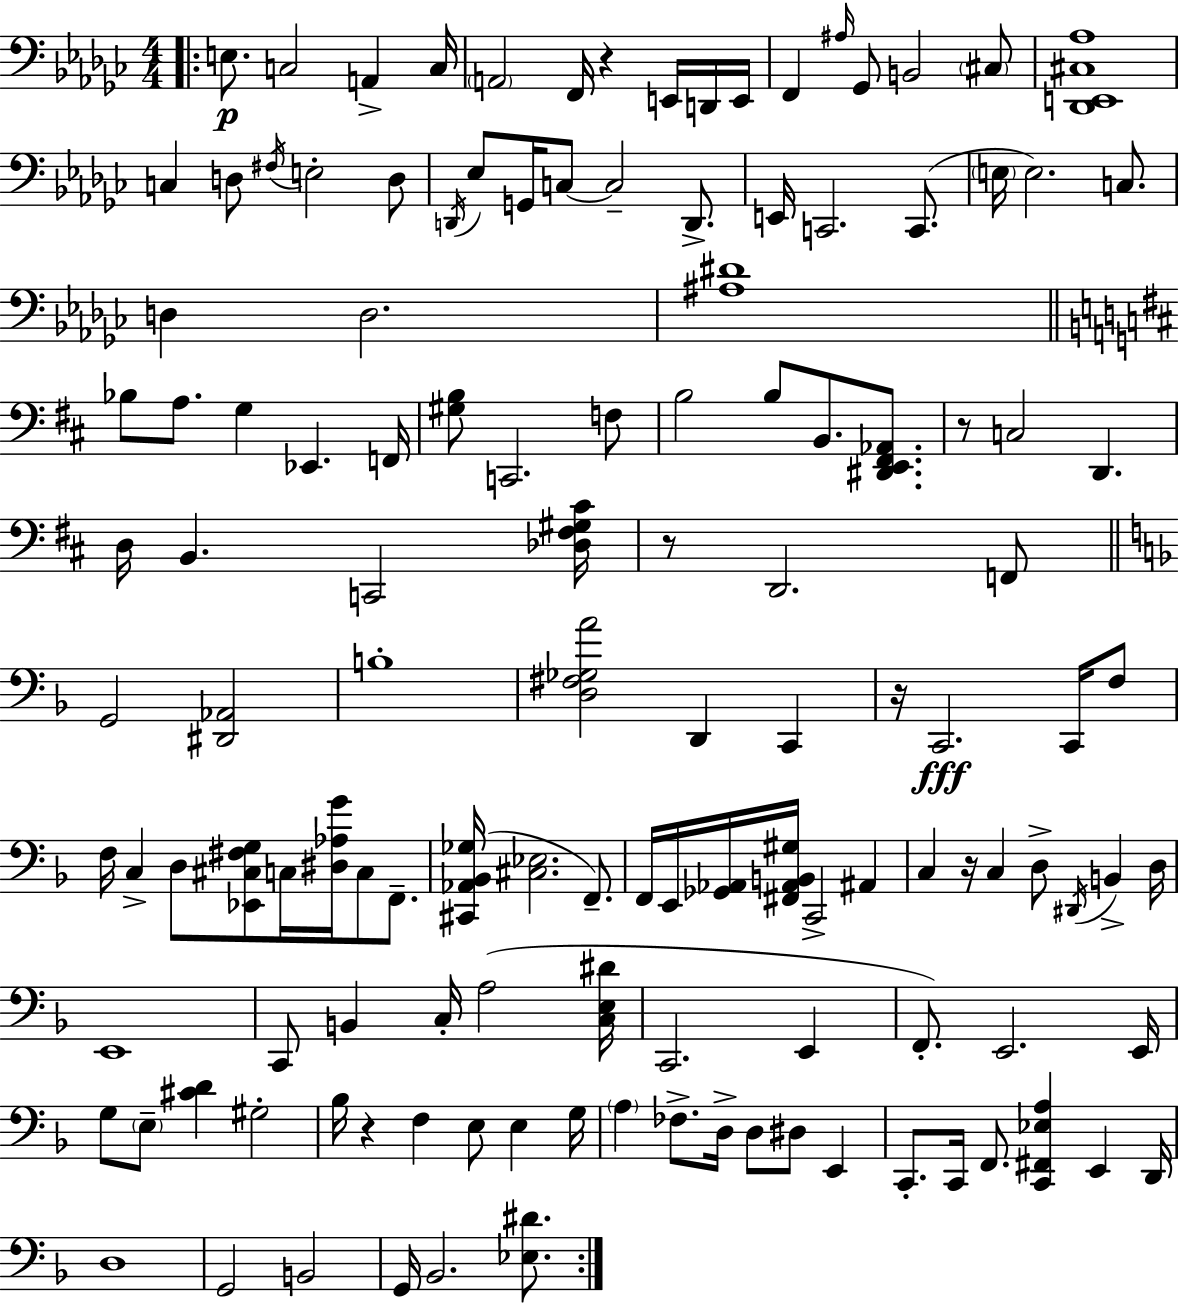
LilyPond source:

{
  \clef bass
  \numericTimeSignature
  \time 4/4
  \key ees \minor
  \repeat volta 2 { \bar ".|:" e8.\p c2 a,4-> c16 | \parenthesize a,2 f,16 r4 e,16 d,16 e,16 | f,4 \grace { ais16 } ges,8 b,2 \parenthesize cis8 | <des, e, cis aes>1 | \break c4 d8 \acciaccatura { fis16 } e2-. d8 | \acciaccatura { d,16 } ees8 g,16 c8~ c2-- d,8.-> | e,16 c,2. c,8.( | \parenthesize e16 e2.) c8. | \break d4 d2. | <ais dis'>1 | \bar "||" \break \key d \major bes8 a8. g4 ees,4. f,16 | <gis b>8 c,2. f8 | b2 b8 b,8. <dis, e, fis, aes,>8. | r8 c2 d,4. | \break d16 b,4. c,2 <des fis gis cis'>16 | r8 d,2. f,8 | \bar "||" \break \key f \major g,2 <dis, aes,>2 | b1-. | <d fis ges a'>2 d,4 c,4 | r16 c,2.\fff c,16 f8 | \break f16 c4-> d8 <ees, cis fis g>8 c16 <dis aes g'>16 c8 f,8.-- | <cis, aes, bes, ges>16( <cis ees>2. f,8.--) | f,16 e,16 <ges, aes,>16 <fis, aes, b, gis>16 c,2-> ais,4 | c4 r16 c4 d8-> \acciaccatura { dis,16 } b,4-> d16 | \break e,1 | c,8 b,4 c16-. a2( <c e dis'>16 | c,2. e,4 | f,8.-.) e,2. e,16 | \break g8 \parenthesize e8-- <cis' d'>4 gis2-. | bes16 r4 f4 e8 e4 g16 | \parenthesize a4 fes8.-> d16-> d8 dis8 e,4 | c,8.-. c,16 f,8. <c, fis, ees a>4 e,4 d,16 | \break d1 | g,2 b,2 | g,16 bes,2. <ees dis'>8. | }
}